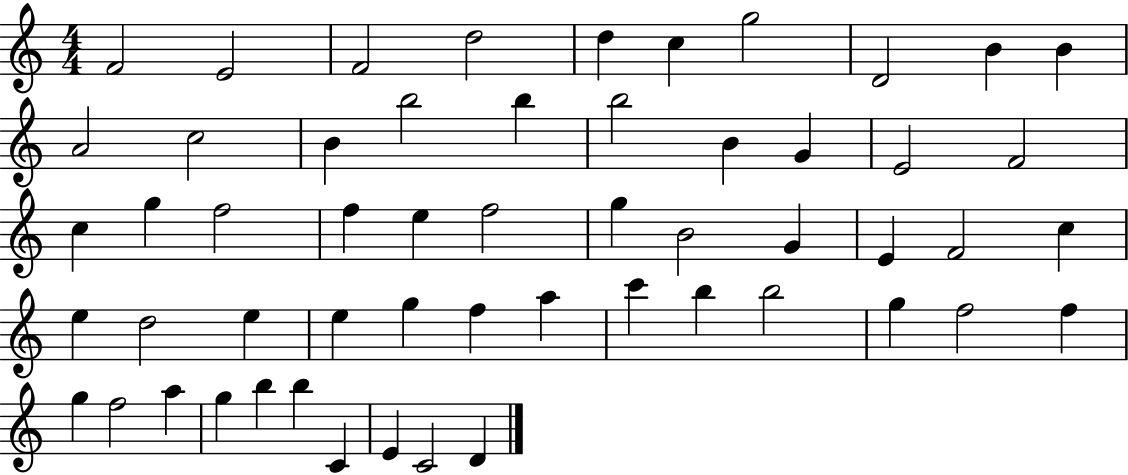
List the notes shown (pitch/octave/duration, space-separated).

F4/h E4/h F4/h D5/h D5/q C5/q G5/h D4/h B4/q B4/q A4/h C5/h B4/q B5/h B5/q B5/h B4/q G4/q E4/h F4/h C5/q G5/q F5/h F5/q E5/q F5/h G5/q B4/h G4/q E4/q F4/h C5/q E5/q D5/h E5/q E5/q G5/q F5/q A5/q C6/q B5/q B5/h G5/q F5/h F5/q G5/q F5/h A5/q G5/q B5/q B5/q C4/q E4/q C4/h D4/q